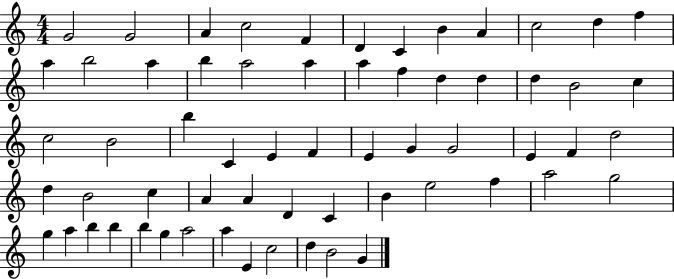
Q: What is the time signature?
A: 4/4